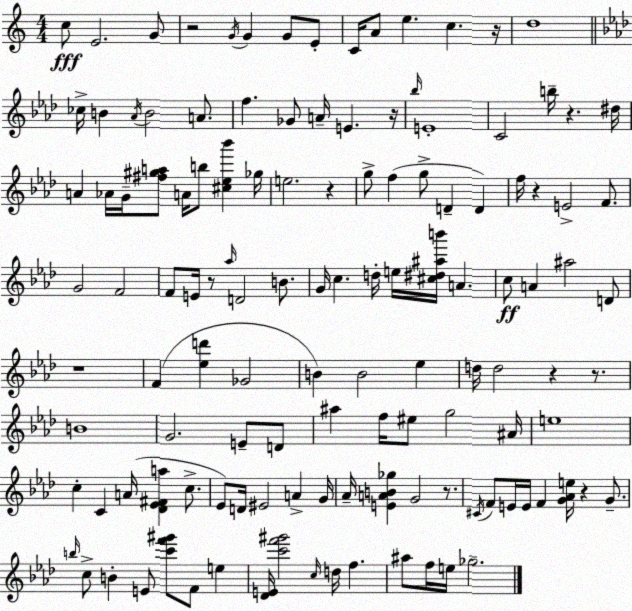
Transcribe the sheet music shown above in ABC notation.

X:1
T:
M:4/4
L:1/8
K:C
!fff!c E6 G | z4 {/G/2} G2 G .E | C/2 A e3 c3 z/2 | d8 ||
K:Ab
!accent!_c/2 =B2 {/A/2} =B4 =A3/2 | f3 _G !tenuto!=A/2 =E3 z/2 | {b/2} .=E8 | C4 !tenuto!=b/2 z3 ^d/2 |
=A2 _A/2 !tenuto!G/2 [^f^g=a] =A/2 =b [^ce_b']2 _g/2 | =e6 z2 | !accent!g (f2 !accent!g !tenuto!=D2 =D2) | f/2 z2 !accent!=E4 F3/2 |
G4 F4 | F =E/2 z {a/2} =D4 =B3/2 | G/2 c3 .=d/2 =e/2 [^c^d^a=b']/2 =A3 | !ff!c =A2 ^a4 =D |
z8 | (F2 [e=d']2 _G4 | =B2) =B4 e2 | =d/2 =d4 z2 z3/2 |
=B8 | G6 !tenuto!=E =D | ^a2 f/2 ^e g4 ^A/2 | =e8 |
.c2 C2 (=A/2 [DE^F=a]2 !accent!c3/2 | E) =D/2 ^E4 !accent!=A2 G/2 | !tenuto!A/2 [=E=A=B_g]2 =G4 z3/2 | {/^C/2} F =E/2 =E/2 F2 [GA=e]/2 z2 !tenuto!G3/2 |
{=b/2} !accent!c .=B2 =E [c'f'^g'] F =e2 | [D=E]/2 [c'f'^g']4 {c/2} =d/2 f3 | ^a f/2 =e/2 !tenuto!_g6 |]